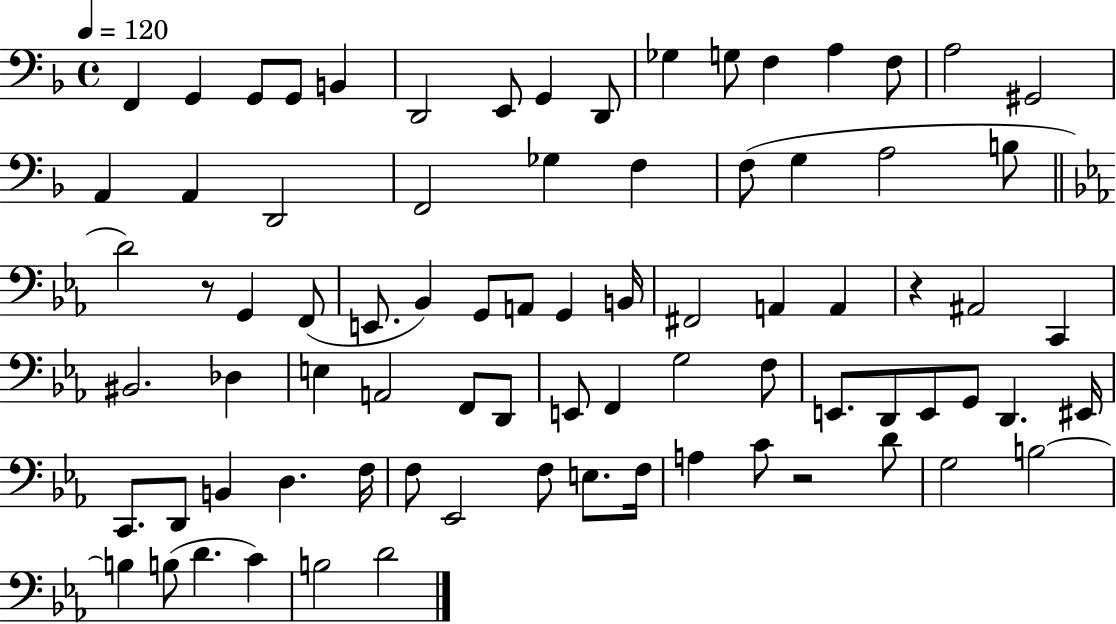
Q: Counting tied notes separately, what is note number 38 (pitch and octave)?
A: A2